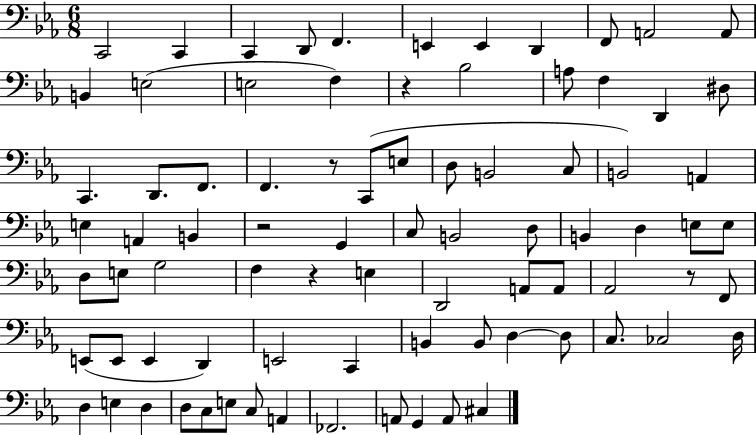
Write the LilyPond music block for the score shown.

{
  \clef bass
  \numericTimeSignature
  \time 6/8
  \key ees \major
  c,2 c,4 | c,4 d,8 f,4. | e,4 e,4 d,4 | f,8 a,2 a,8 | \break b,4 e2( | e2 f4) | r4 bes2 | a8 f4 d,4 dis8 | \break c,4. d,8. f,8. | f,4. r8 c,8( e8 | d8 b,2 c8 | b,2) a,4 | \break e4 a,4 b,4 | r2 g,4 | c8 b,2 d8 | b,4 d4 e8 e8 | \break d8 e8 g2 | f4 r4 e4 | d,2 a,8 a,8 | aes,2 r8 f,8 | \break e,8( e,8 e,4 d,4) | e,2 c,4 | b,4 b,8 d4~ d8 | c8. ces2 d16 | \break d4 e4 d4 | d8 c8 e8 c8 a,4 | fes,2. | a,8 g,4 a,8 cis4 | \break \bar "|."
}